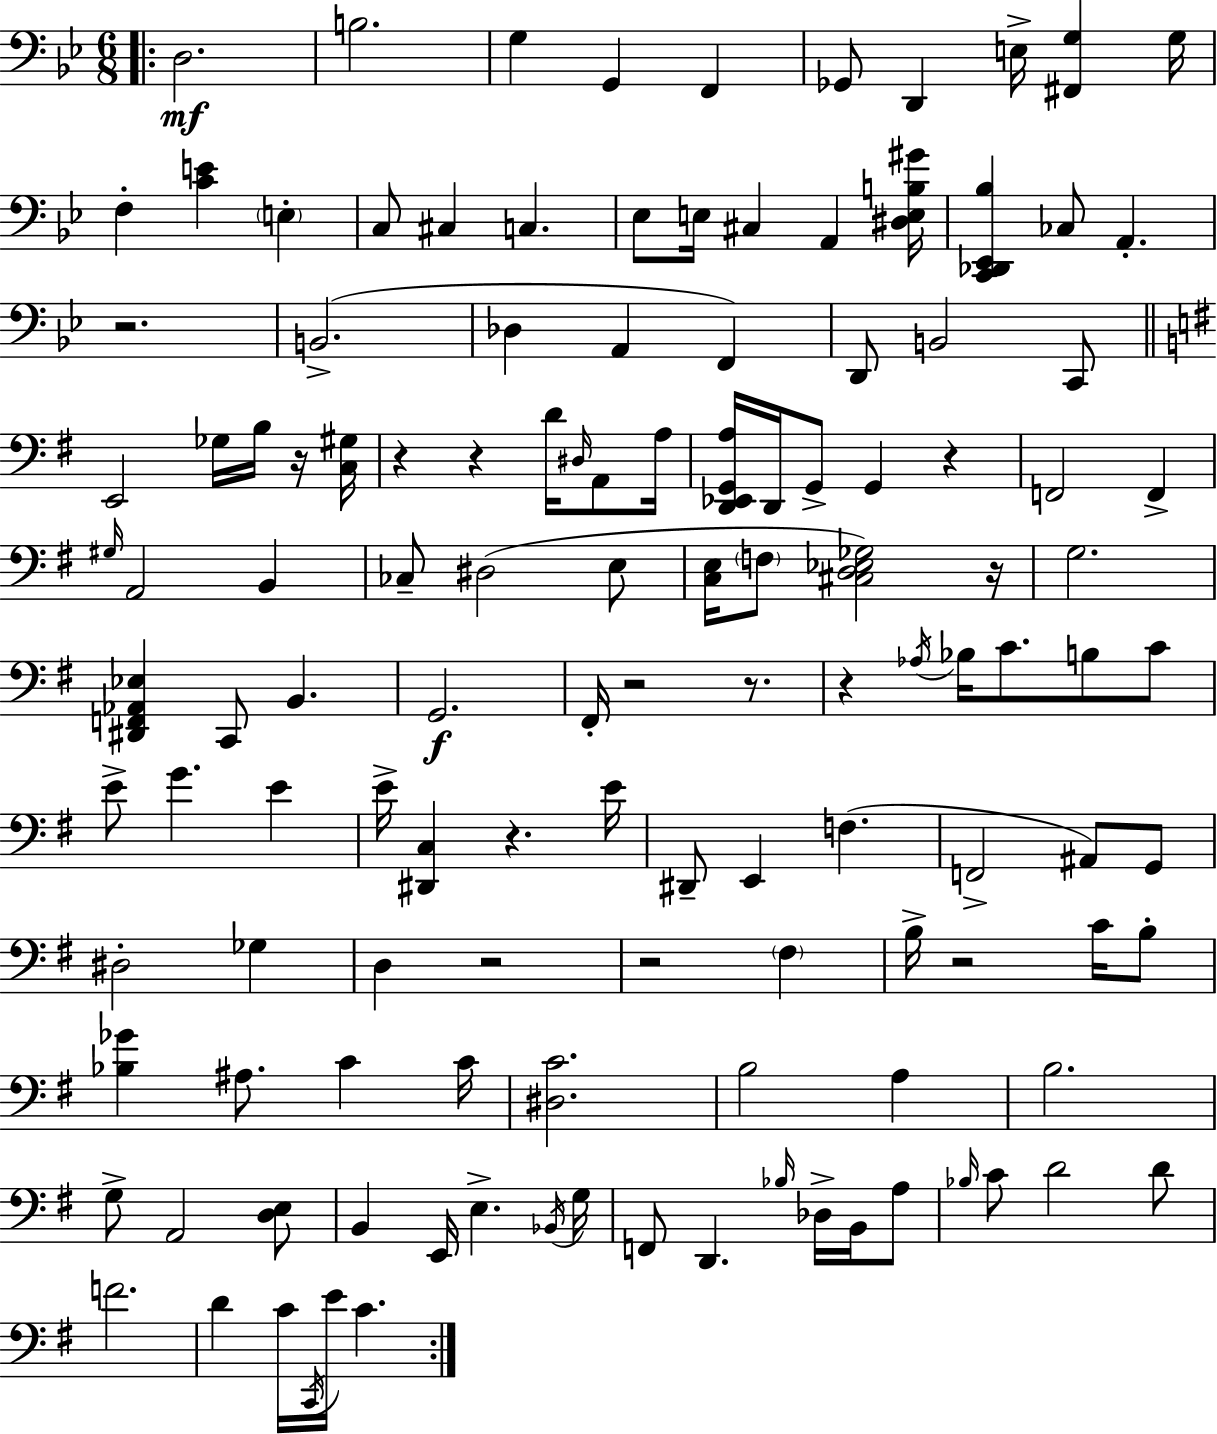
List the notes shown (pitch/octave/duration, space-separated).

D3/h. B3/h. G3/q G2/q F2/q Gb2/e D2/q E3/s [F#2,G3]/q G3/s F3/q [C4,E4]/q E3/q C3/e C#3/q C3/q. Eb3/e E3/s C#3/q A2/q [D#3,E3,B3,G#4]/s [C2,Db2,Eb2,Bb3]/q Cb3/e A2/q. R/h. B2/h. Db3/q A2/q F2/q D2/e B2/h C2/e E2/h Gb3/s B3/s R/s [C3,G#3]/s R/q R/q D4/s {D#3/s} A2/e A3/s [D2,Eb2,G2,A3]/s D2/s G2/e G2/q R/q F2/h F2/q {G#3/s} A2/h B2/q Cb3/e D#3/h E3/e [C3,E3]/s F3/e [C#3,D3,Eb3,Gb3]/h R/s G3/h. [D#2,F2,Ab2,Eb3]/q C2/e B2/q. G2/h. F#2/s R/h R/e. R/q {Ab3/s} Bb3/s C4/e. B3/e C4/e E4/e G4/q. E4/q E4/s [D#2,C3]/q R/q. E4/s D#2/e E2/q F3/q. F2/h A#2/e G2/e D#3/h Gb3/q D3/q R/h R/h F#3/q B3/s R/h C4/s B3/e [Bb3,Gb4]/q A#3/e. C4/q C4/s [D#3,C4]/h. B3/h A3/q B3/h. G3/e A2/h [D3,E3]/e B2/q E2/s E3/q. {Bb2/s} G3/s F2/e D2/q. {Bb3/s} Db3/s B2/s A3/e {Bb3/s} C4/e D4/h D4/e F4/h. D4/q C4/s {C2/s} E4/s C4/q.